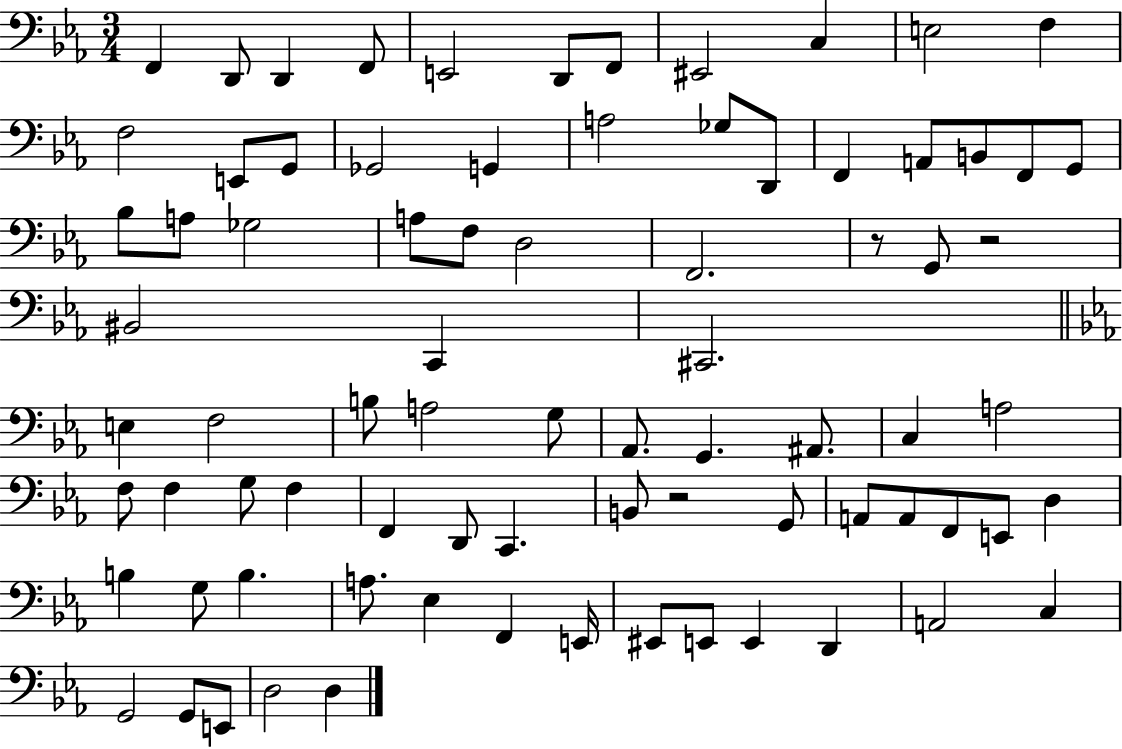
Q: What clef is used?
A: bass